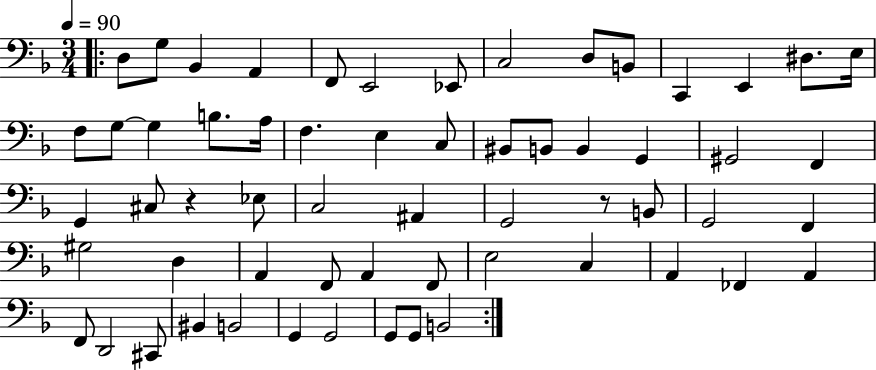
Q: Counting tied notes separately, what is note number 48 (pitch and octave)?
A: A2